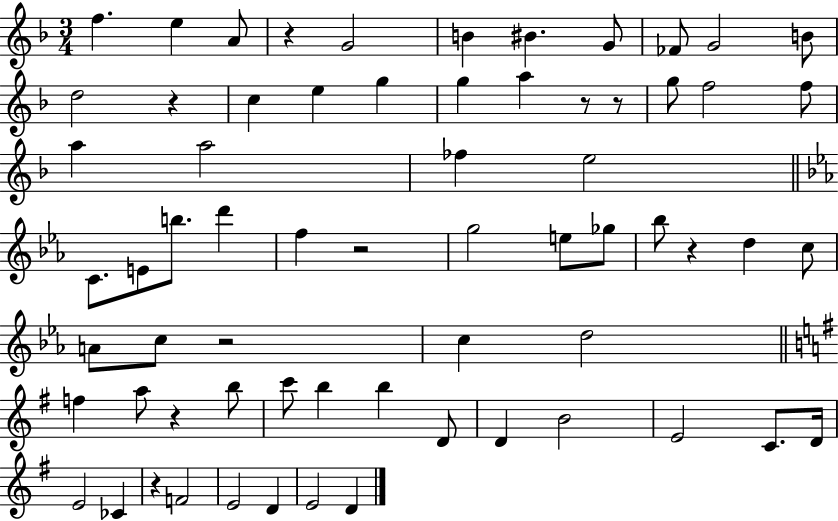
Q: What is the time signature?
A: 3/4